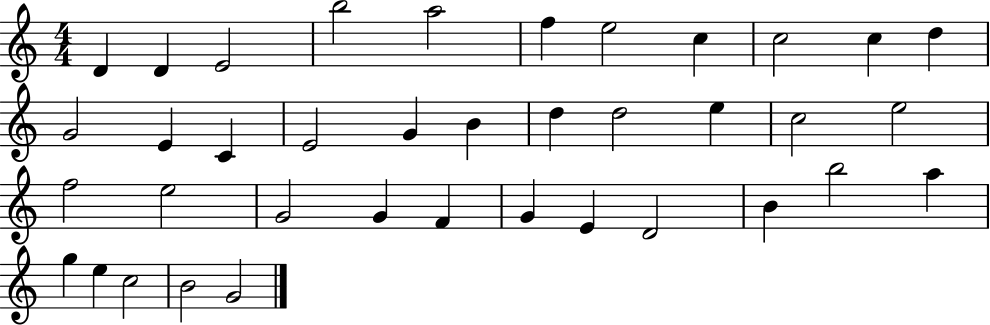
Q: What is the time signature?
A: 4/4